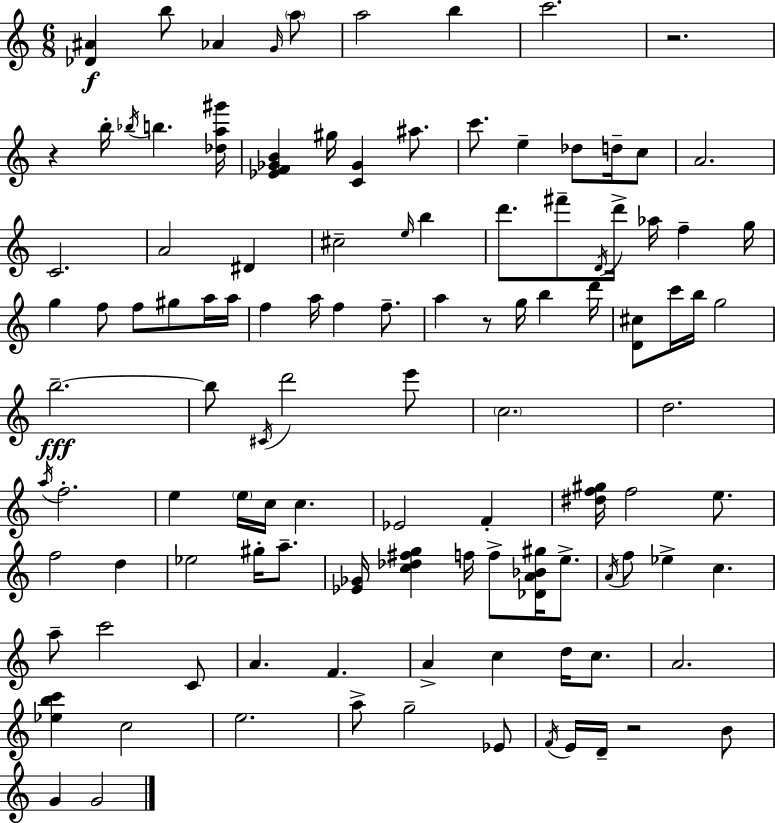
[Db4,A#4]/q B5/e Ab4/q {G4/s} A5/e A5/h B5/q C6/h. R/h. R/q B5/s {Bb5/s} B5/q. [Db5,A5,G#6]/s [Eb4,F4,Gb4,B4]/q G#5/s [C4,Gb4]/q A#5/e. C6/e. E5/q Db5/e D5/s C5/e A4/h. C4/h. A4/h D#4/q C#5/h {E5/s} B5/q D6/e. F#6/e {D4/s} D6/s Ab5/s F5/q G5/s G5/q F5/e F5/e G#5/e A5/s A5/s F5/q A5/s F5/q F5/e. A5/q R/e G5/s B5/q D6/s [D4,C#5]/e C6/s B5/s G5/h B5/h. B5/e {C#4/s} D6/h E6/e C5/h. D5/h. {A5/s} F5/h. E5/q E5/s C5/s C5/q. Eb4/h F4/q [D#5,F5,G#5]/s F5/h E5/e. F5/h D5/q Eb5/h G#5/s A5/e. [Eb4,Gb4]/s [C5,Db5,F#5,G5]/q F5/s F5/e [Db4,A4,Bb4,G#5]/s E5/e. {A4/s} F5/e Eb5/q C5/q. A5/e C6/h C4/e A4/q. F4/q. A4/q C5/q D5/s C5/e. A4/h. [Eb5,B5,C6]/q C5/h E5/h. A5/e G5/h Eb4/e {F4/s} E4/s D4/s R/h B4/e G4/q G4/h